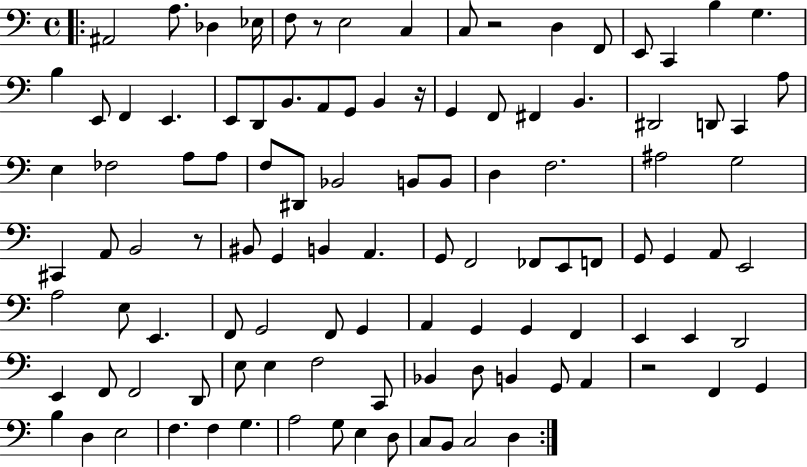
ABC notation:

X:1
T:
M:C
L:1/8
K:C clef=bass
|: ^A,,4 =A,3/2 _D,2 _E,/2 | F, z E,4 C,2 | C, z4 D,2 F,, | E,, C,,2 B,2 G,3 |
B,2 E,, F,,2 E,,3 | E,, D,, B,,3/2 A,, G,, B,,2 z/2 | G,,2 F,, ^F,,2 B,,3 | ^D,,4 =D,, C,,2 A, |
E,2 _F,4 A, A, | F, ^D,, _B,,4 =B,, =B,, | D,2 F,6 | ^A,4 G,4 |
^C,,2 A,, B,,4 z | ^B,, G,,2 =B,,2 A,,3 | G,, F,,4 _F,, E,, =F,, | G,, G,,2 A,, E,,4 |
A,4 E, E,,3 | F,, G,,4 F,, G,,2 | A,,2 G,,2 G,,2 F,,2 | E,,2 E,,2 D,,4 |
E,,2 F,, F,,4 D,, | E, E,2 F,4 C,, | _B,,2 D, =B,,2 G,, A,,2 | z4 F,,2 G,,2 |
B,2 D,2 E,4 | F,3 F,2 G,3 | A,4 G, E,2 D, | C, B,, C,4 D,2 :|